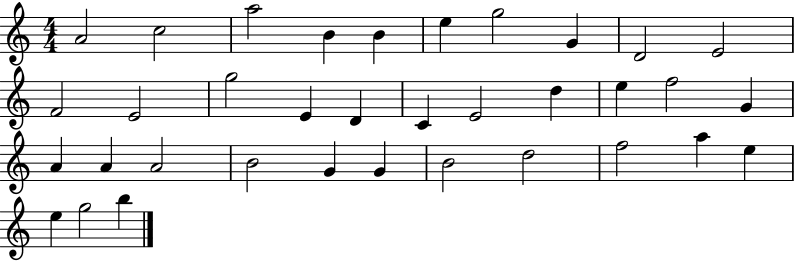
{
  \clef treble
  \numericTimeSignature
  \time 4/4
  \key c \major
  a'2 c''2 | a''2 b'4 b'4 | e''4 g''2 g'4 | d'2 e'2 | \break f'2 e'2 | g''2 e'4 d'4 | c'4 e'2 d''4 | e''4 f''2 g'4 | \break a'4 a'4 a'2 | b'2 g'4 g'4 | b'2 d''2 | f''2 a''4 e''4 | \break e''4 g''2 b''4 | \bar "|."
}